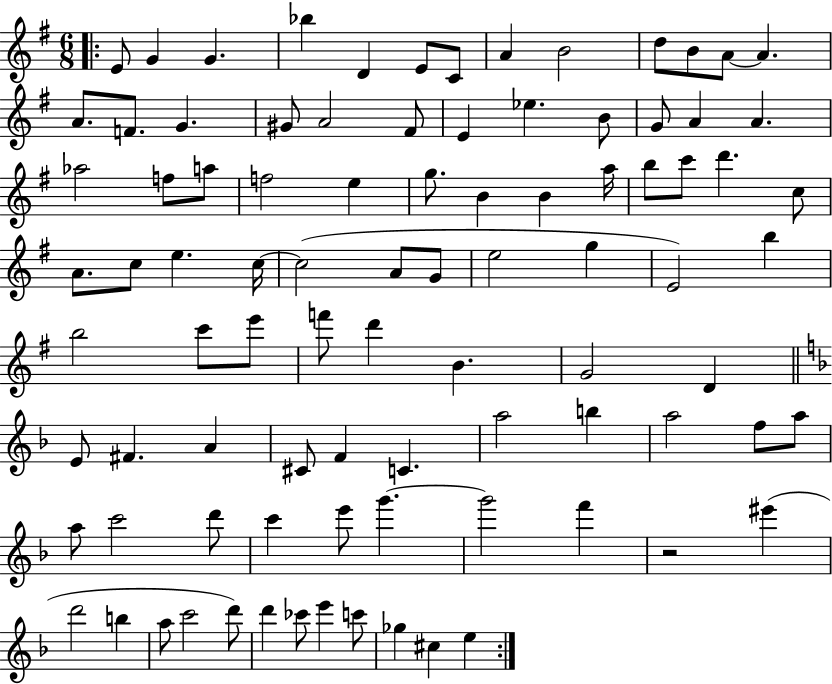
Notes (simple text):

E4/e G4/q G4/q. Bb5/q D4/q E4/e C4/e A4/q B4/h D5/e B4/e A4/e A4/q. A4/e. F4/e. G4/q. G#4/e A4/h F#4/e E4/q Eb5/q. B4/e G4/e A4/q A4/q. Ab5/h F5/e A5/e F5/h E5/q G5/e. B4/q B4/q A5/s B5/e C6/e D6/q. C5/e A4/e. C5/e E5/q. C5/s C5/h A4/e G4/e E5/h G5/q E4/h B5/q B5/h C6/e E6/e F6/e D6/q B4/q. G4/h D4/q E4/e F#4/q. A4/q C#4/e F4/q C4/q. A5/h B5/q A5/h F5/e A5/e A5/e C6/h D6/e C6/q E6/e G6/q. G6/h F6/q R/h E#6/q D6/h B5/q A5/e C6/h D6/e D6/q Cb6/e E6/q C6/e Gb5/q C#5/q E5/q